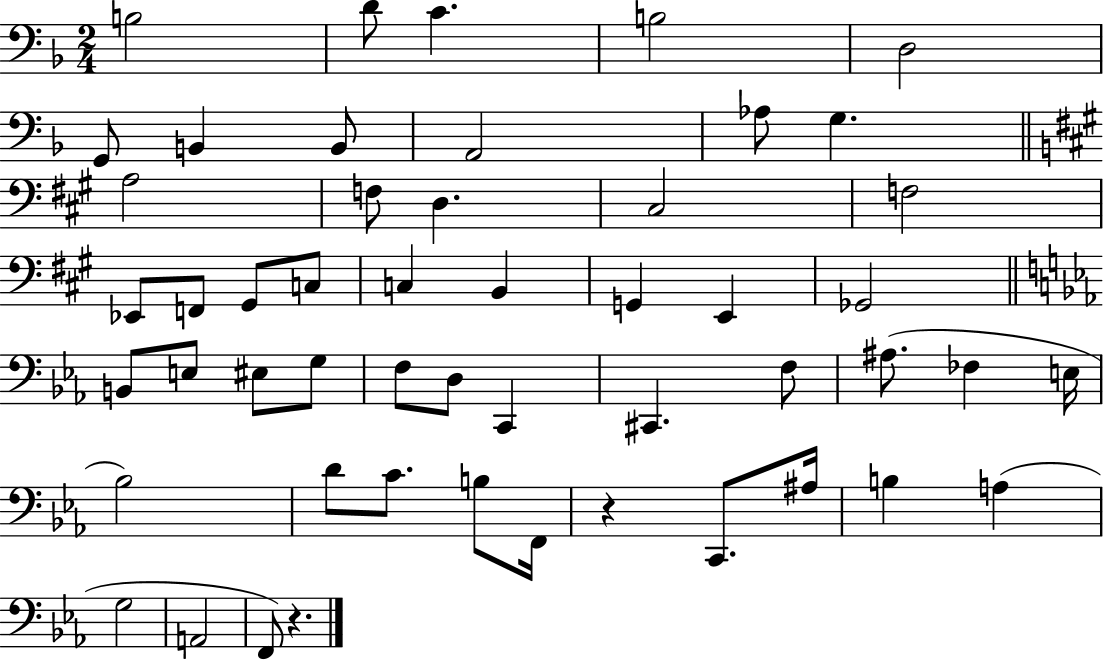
B3/h D4/e C4/q. B3/h D3/h G2/e B2/q B2/e A2/h Ab3/e G3/q. A3/h F3/e D3/q. C#3/h F3/h Eb2/e F2/e G#2/e C3/e C3/q B2/q G2/q E2/q Gb2/h B2/e E3/e E#3/e G3/e F3/e D3/e C2/q C#2/q. F3/e A#3/e. Fb3/q E3/s Bb3/h D4/e C4/e. B3/e F2/s R/q C2/e. A#3/s B3/q A3/q G3/h A2/h F2/e R/q.